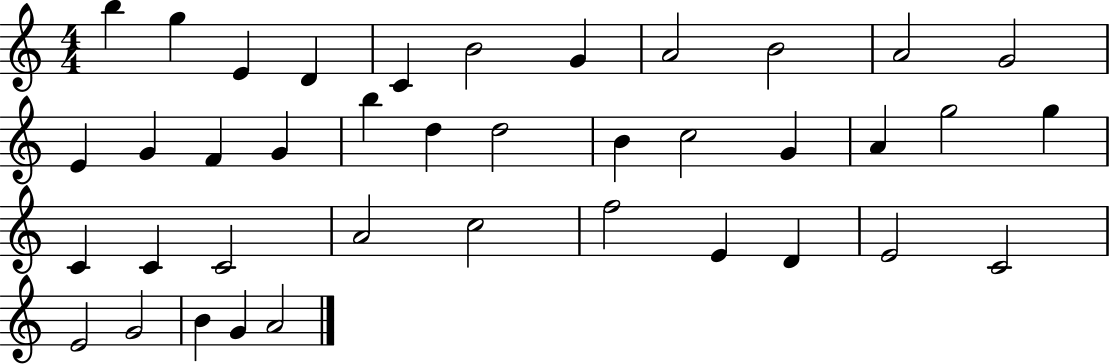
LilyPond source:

{
  \clef treble
  \numericTimeSignature
  \time 4/4
  \key c \major
  b''4 g''4 e'4 d'4 | c'4 b'2 g'4 | a'2 b'2 | a'2 g'2 | \break e'4 g'4 f'4 g'4 | b''4 d''4 d''2 | b'4 c''2 g'4 | a'4 g''2 g''4 | \break c'4 c'4 c'2 | a'2 c''2 | f''2 e'4 d'4 | e'2 c'2 | \break e'2 g'2 | b'4 g'4 a'2 | \bar "|."
}